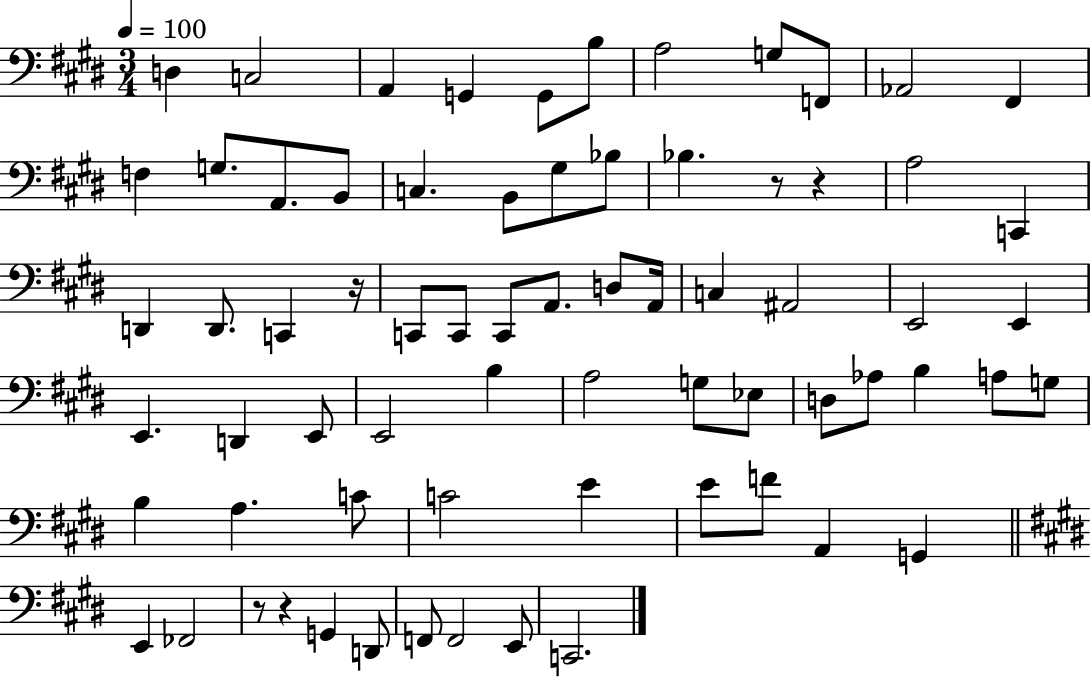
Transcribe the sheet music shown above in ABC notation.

X:1
T:
M:3/4
L:1/8
Q:1/4=100
K:E clef=bass
=D,2 =C,4 | A,,2 =G,,2 =G,, B, | A,4 =G, =F,, | _A,,4 F,,2 |
=F,2 =G,3/2 A,,3/2 B,, | =C,3 B,, G, _B, | _B,3 z z2 | A,4 =C,,2 |
=D,,2 =D,,3/2 =C,,2 z/2 | =C,, =C,, =C,, A,,3/2 =D, A,,/2 | =C,2 ^A,,4 | E,,4 E,,2 |
E,,3 =D,,2 E,, | E,,4 B,2 | A,4 =G, _E, | =D, _A, B,2 =A, =G, |
B,2 A,3 =C | =C4 E2 | E =F A,,2 =G,,2 ||
K:E clef=bass
E,,2 _F,,4 | z z2 =G,,2 =D,, | =F,, =F,,4 E,, | =C,,6 |]